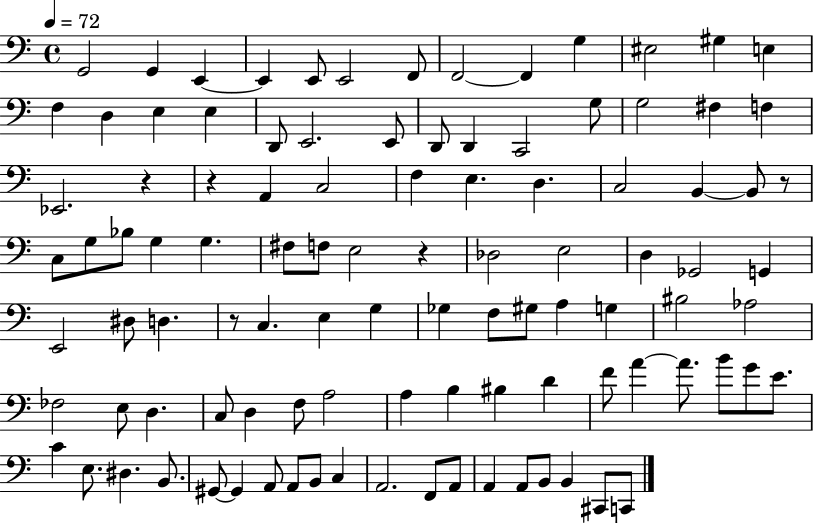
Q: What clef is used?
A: bass